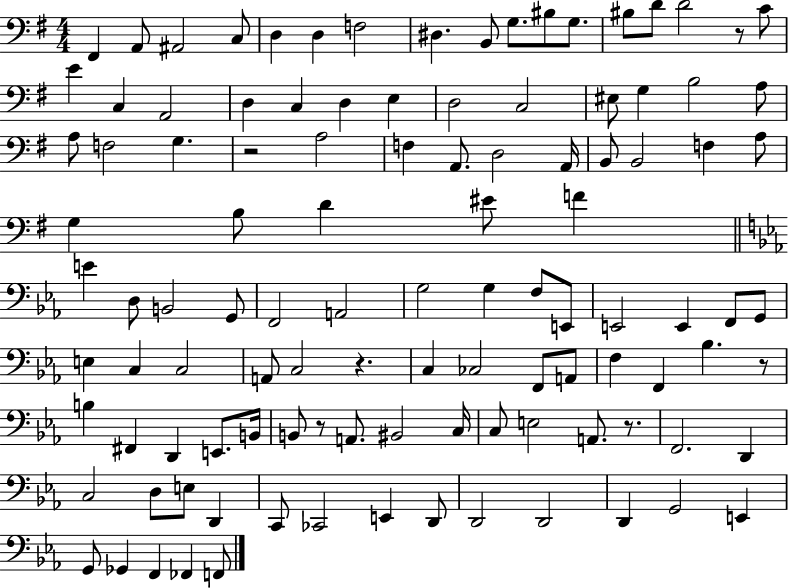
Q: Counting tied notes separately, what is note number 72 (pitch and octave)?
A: Bb3